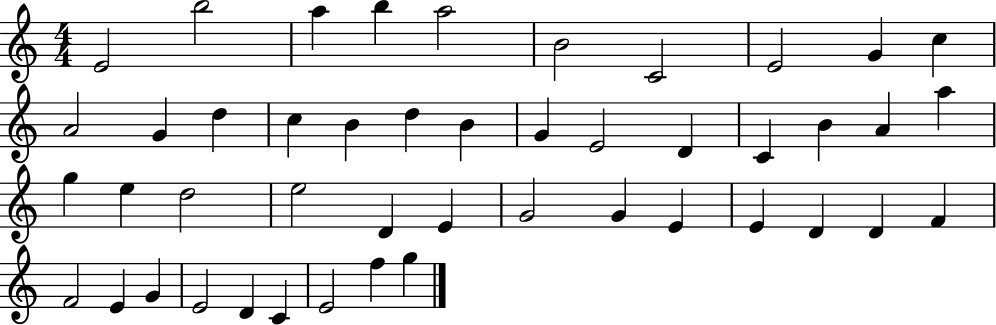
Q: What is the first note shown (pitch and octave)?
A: E4